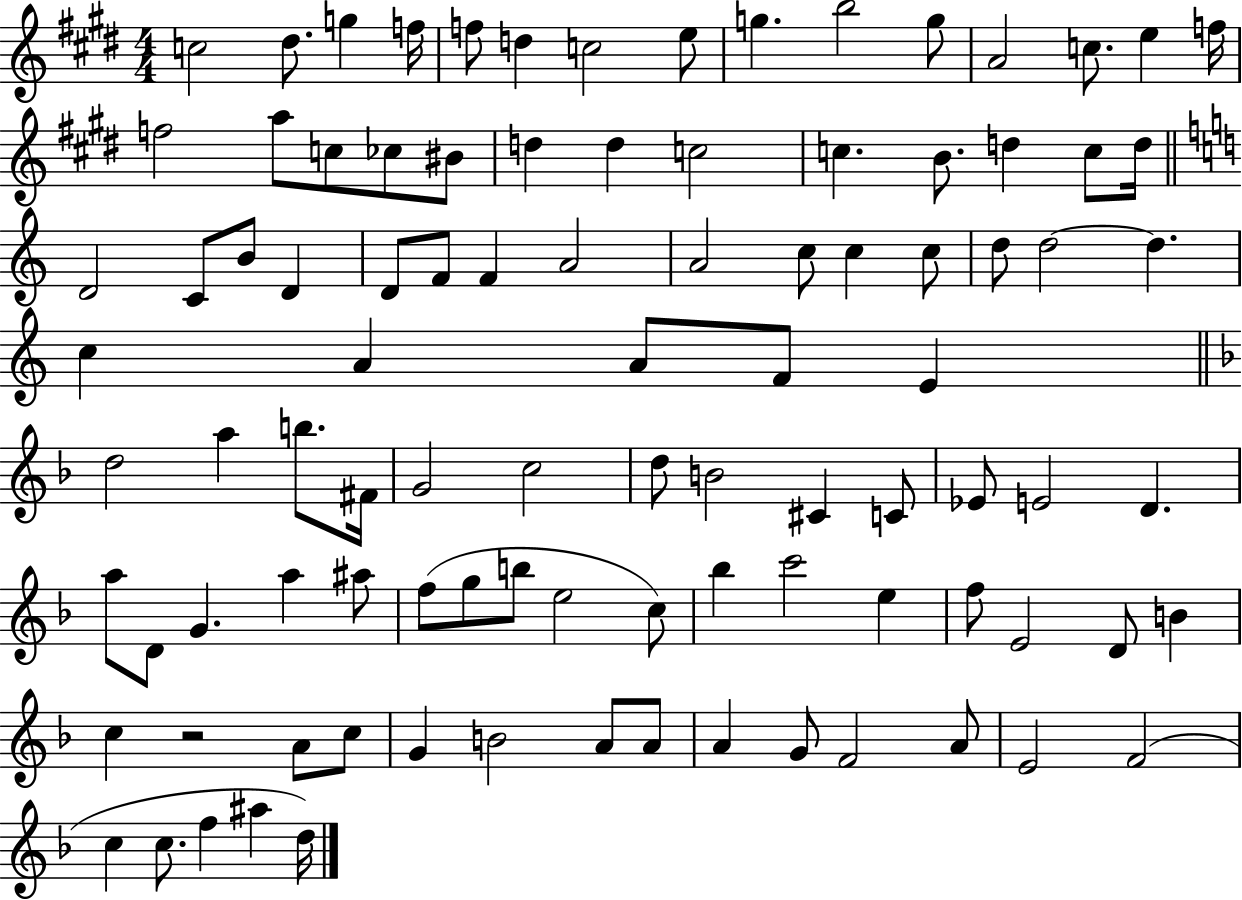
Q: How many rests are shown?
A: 1